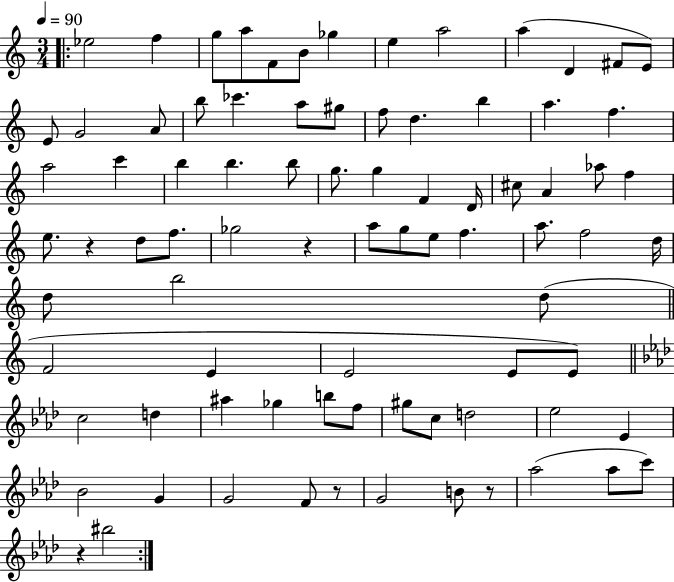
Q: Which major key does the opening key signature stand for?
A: C major